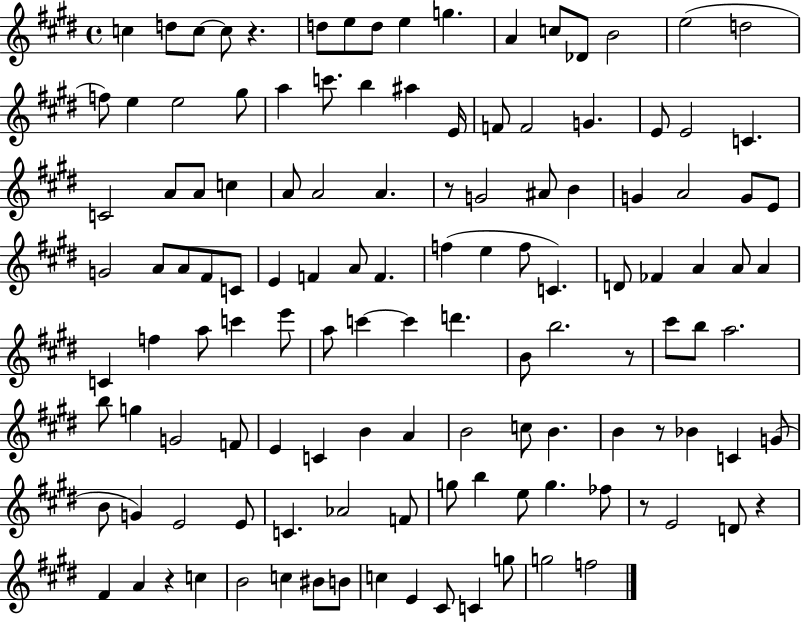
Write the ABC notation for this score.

X:1
T:
M:C
L:1/8
K:E
=c2 =d =c- =c z3 | =d e =d e2 =g3 | A2 =c _D B4 | (e4 =d4 |
=f) e2 e4 g | a2 =c'3/2 b2 ^a2 E/2 | =F =F4 =G3 | E E4 =C3 |
=C4 A A =c2 | A A4 A3 | z =G4 ^A B2 | =G2 A4 =G E |
=G4 A A F =C | E2 =F2 A =F3 | (=f2 e2 =f =C3) | =D _F2 A2 A A2 |
=C2 =f2 a =c'2 e' | a =c'2- =c'2 =d'3 | B b6 z | c' b a6 |
b =g2 =G4 =F | E2 =C2 B2 A2 | B4 =c B3 | B2 z _B2 =C2 (=G |
B =G2) E4 E | =C3 _A4 =F | =g b2 e =g3 _f | z E4 =D z2 |
F2 A2 z2 =c2 | B4 =c2 ^B =B | =c2 E2 ^C =C2 =g | =g4 =f4 |]